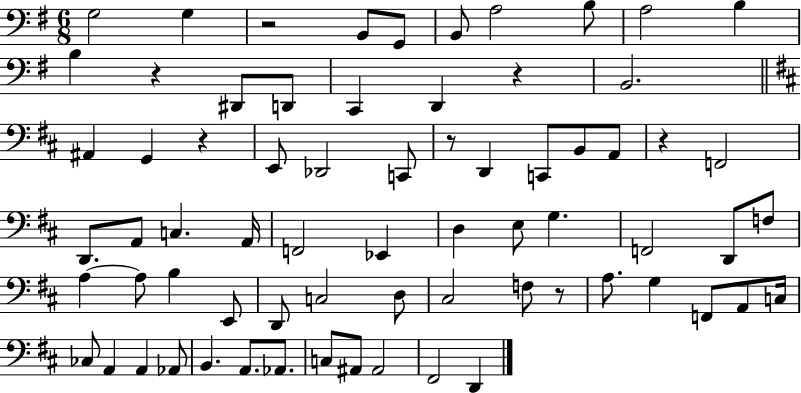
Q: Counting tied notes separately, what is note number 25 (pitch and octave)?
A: F2